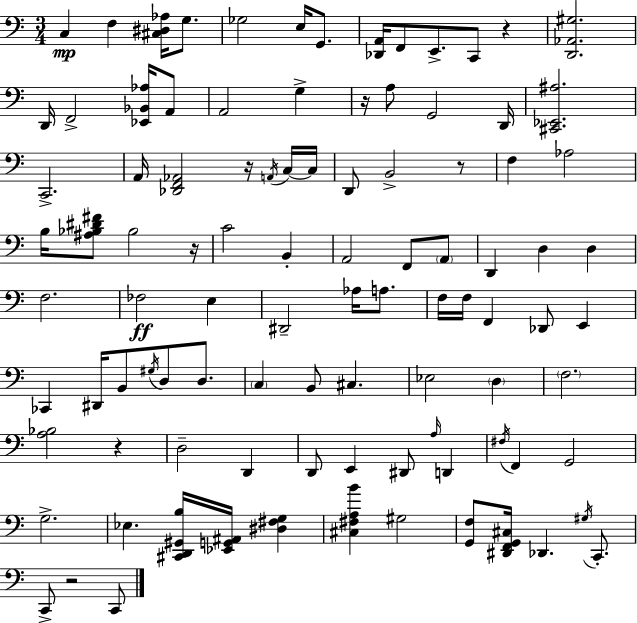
{
  \clef bass
  \numericTimeSignature
  \time 3/4
  \key c \major
  c4\mp f4 <cis dis aes>16 g8. | ges2 e16 g,8. | <des, a,>16 f,8 e,8.-> c,8 r4 | <d, aes, gis>2. | \break d,16 f,2-> <ees, bes, aes>16 a,8 | a,2 g4-> | r16 a8 g,2 d,16 | <cis, ees, ais>2. | \break c,2.-> | a,16 <des, f, aes,>2 r16 \acciaccatura { a,16 } c16~ c16 | d,8 b,2-> r8 | f4 aes2 | \break b16 <ais bes dis' fis'>8 bes2 r16 | c'2 b,4-. | a,2 f,8 \parenthesize a,8 | d,4 d4 d4 | \break f2. | fes2\ff e4 | dis,2-- aes16 a8. | f16 f16 f,4 des,8 e,4 | \break ces,4 dis,16 b,8 \acciaccatura { gis16 } d8 d8. | \parenthesize c4 b,8 cis4. | ees2 \parenthesize d4 | \parenthesize f2. | \break <a bes>2 r4 | d2-- d,4 | d,8 e,4 dis,8 \grace { a16 } d,4 | \acciaccatura { fis16 } f,4 g,2 | \break g2.-> | ees4. <cis, d, gis, b>16 <ees, g, ais,>16 <dis fis g>4 | <cis fis a b'>4 gis2 | <g, f>8 <dis, f, g, cis>16 des,4. \acciaccatura { gis16 } c,8.-. | \break c,8-> r2 c,8 | \bar "|."
}